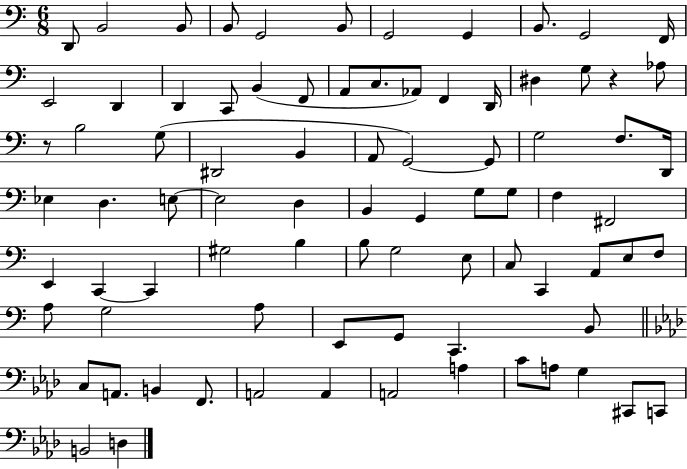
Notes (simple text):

D2/e B2/h B2/e B2/e G2/h B2/e G2/h G2/q B2/e. G2/h F2/s E2/h D2/q D2/q C2/e B2/q F2/e A2/e C3/e. Ab2/e F2/q D2/s D#3/q G3/e R/q Ab3/e R/e B3/h G3/e D#2/h B2/q A2/e G2/h G2/e G3/h F3/e. D2/s Eb3/q D3/q. E3/e E3/h D3/q B2/q G2/q G3/e G3/e F3/q F#2/h E2/q C2/q C2/q G#3/h B3/q B3/e G3/h E3/e C3/e C2/q A2/e E3/e F3/e A3/e G3/h A3/e E2/e G2/e C2/q. B2/e C3/e A2/e. B2/q F2/e. A2/h A2/q A2/h A3/q C4/e A3/e G3/q C#2/e C2/e B2/h D3/q